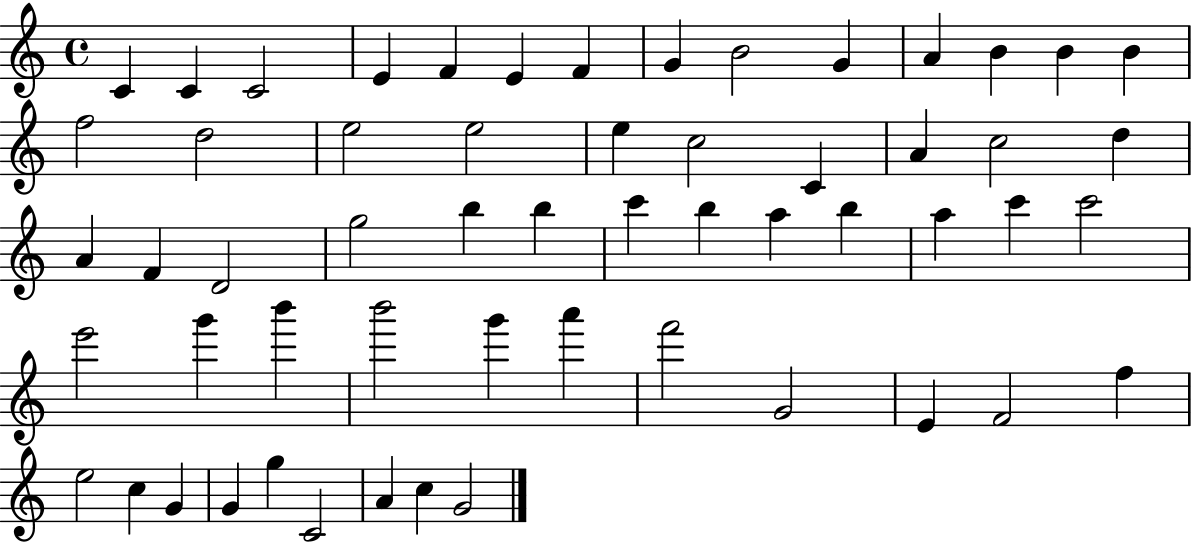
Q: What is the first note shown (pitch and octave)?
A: C4